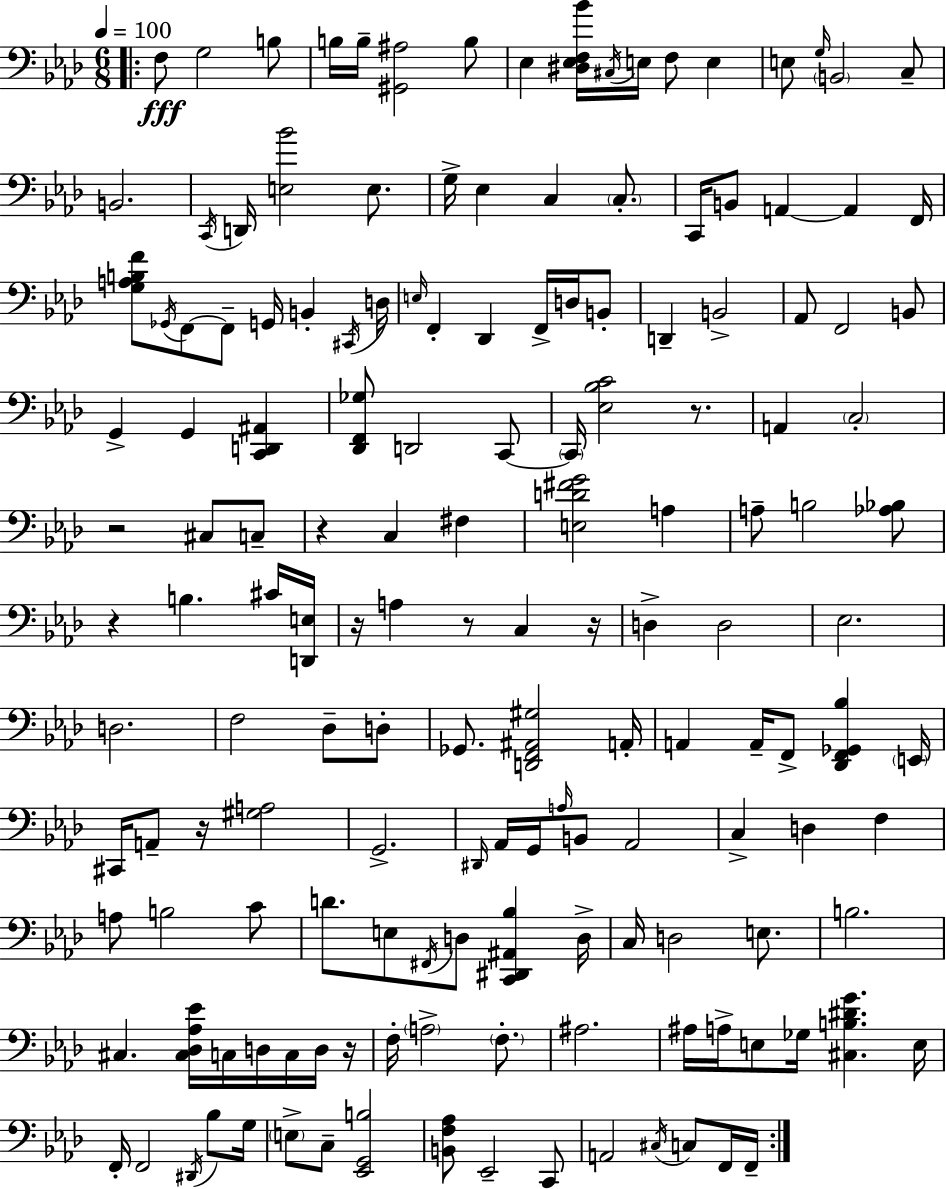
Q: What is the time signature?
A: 6/8